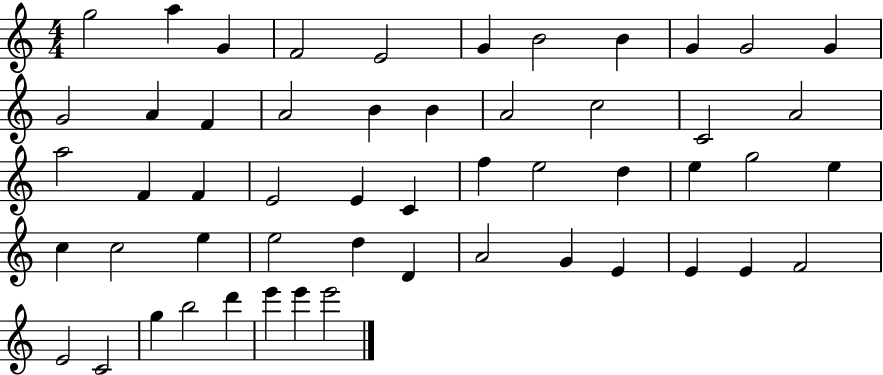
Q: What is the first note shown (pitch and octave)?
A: G5